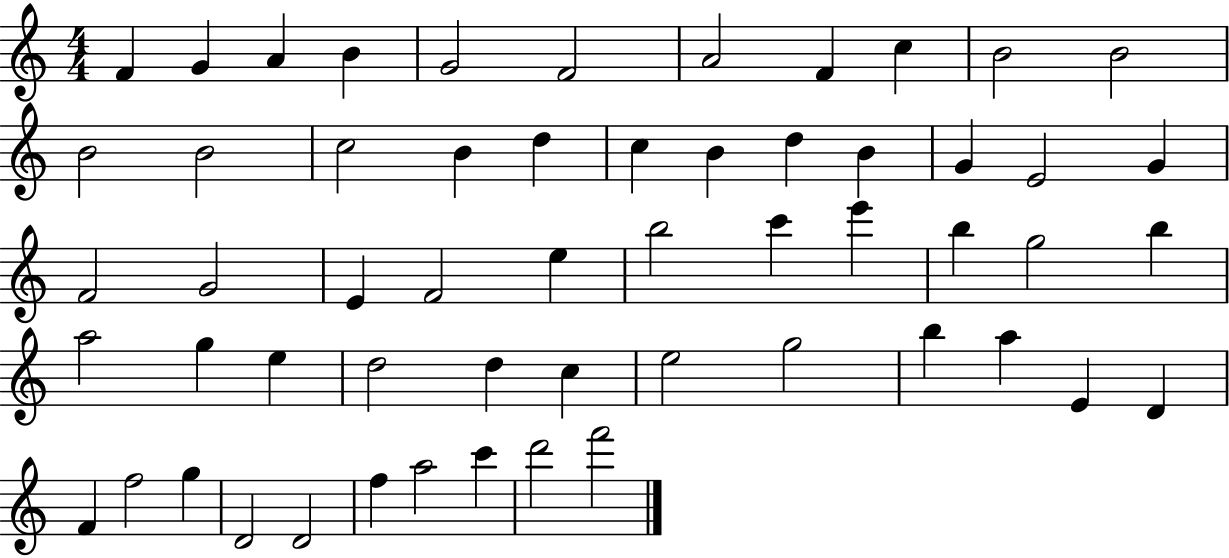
X:1
T:
M:4/4
L:1/8
K:C
F2 G2 A2 B2 | G4 F4 | A4 F2 c2 | B4 B4 |
B4 B4 | c4 B2 d2 | c2 B2 d2 B2 | G2 E4 G2 |
F4 G4 | E2 F4 e2 | b4 c'2 e'2 | b2 g4 b2 |
a4 g2 e2 | d4 d2 c2 | e4 g4 | b2 a2 E2 D2 |
F2 f4 g2 | D4 D4 | f2 a4 c'2 | d'4 f'4 |]